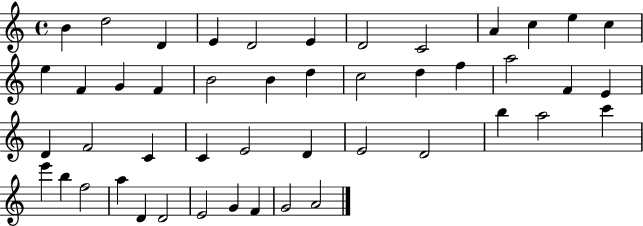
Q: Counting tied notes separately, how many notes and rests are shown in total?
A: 47